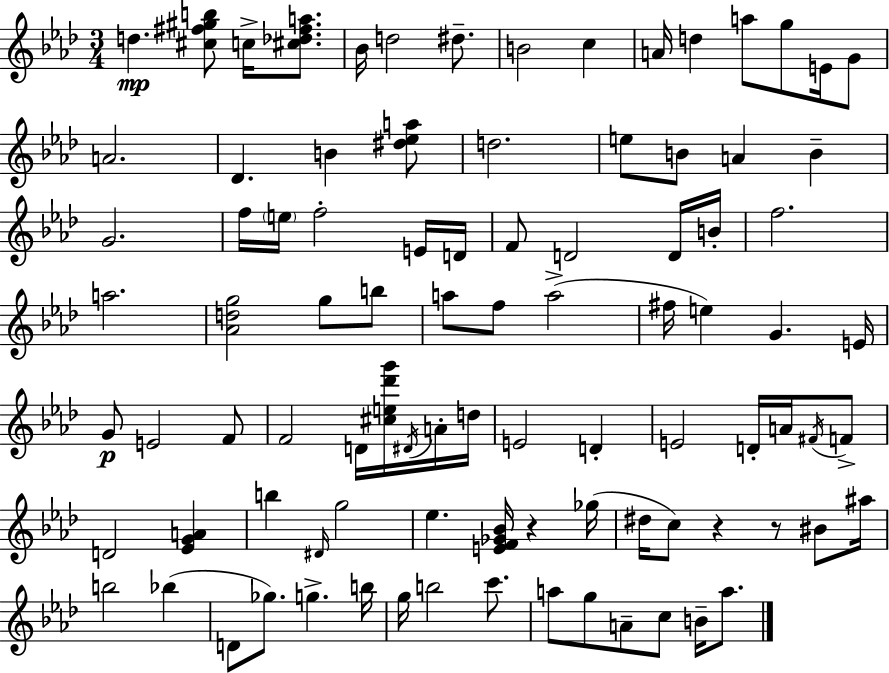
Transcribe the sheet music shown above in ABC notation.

X:1
T:
M:3/4
L:1/8
K:Fm
!mp!=d3 [^c^f^g=b] !accent!=c/2 [^c_d^f=a]3/2 | B/2 =d4 !tenuto!^d3/2 | =B4 c2 | =A/2 =d2 =a g =E/2 G |
=A6 | D3 =B2 [^de=a] | =d6 | =e =B =A2 !tenuto!=B2 |
G6 | f/2 =e/2 .f4 =E/2 =D/2 | F =D4 =D/2 .=B/2 | f6 |
=a6 | [A=dg]4 g =b | =a f (!accent!=a4 | ^f/2 =e2) G3 =E/2 |
!p!G =E4 F | F4 =D/2 [^c=e_d'g']/2 {/^D/2} .=A/2 =d/2 | =E4 .=D2 | =E4 .=D/2 =A/2 {/^F/2} !accent!=F |
=D4 [EG=A]2 | =b2 {^D/2} g4 | e3 [=EF_GB]/2 z2 (_g/2 | ^d/2 c) z2 z ^B ^a/2 |
=b4 (_b2 | =D _g3/2) !accent!=g3 =b/2 | g/2 =b4 c'3/2 | =a g !tenuto!=A c !tenuto!=B/2 =a3/2 |]